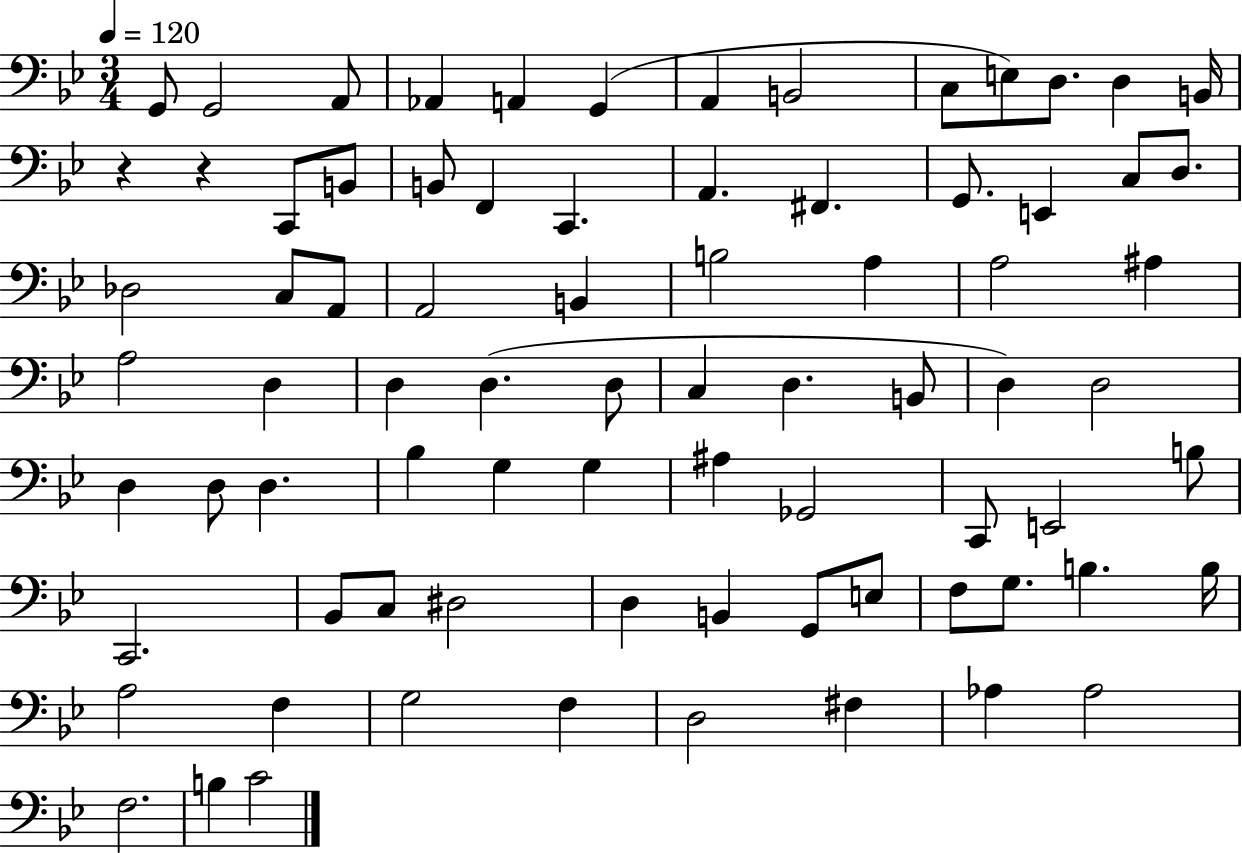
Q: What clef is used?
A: bass